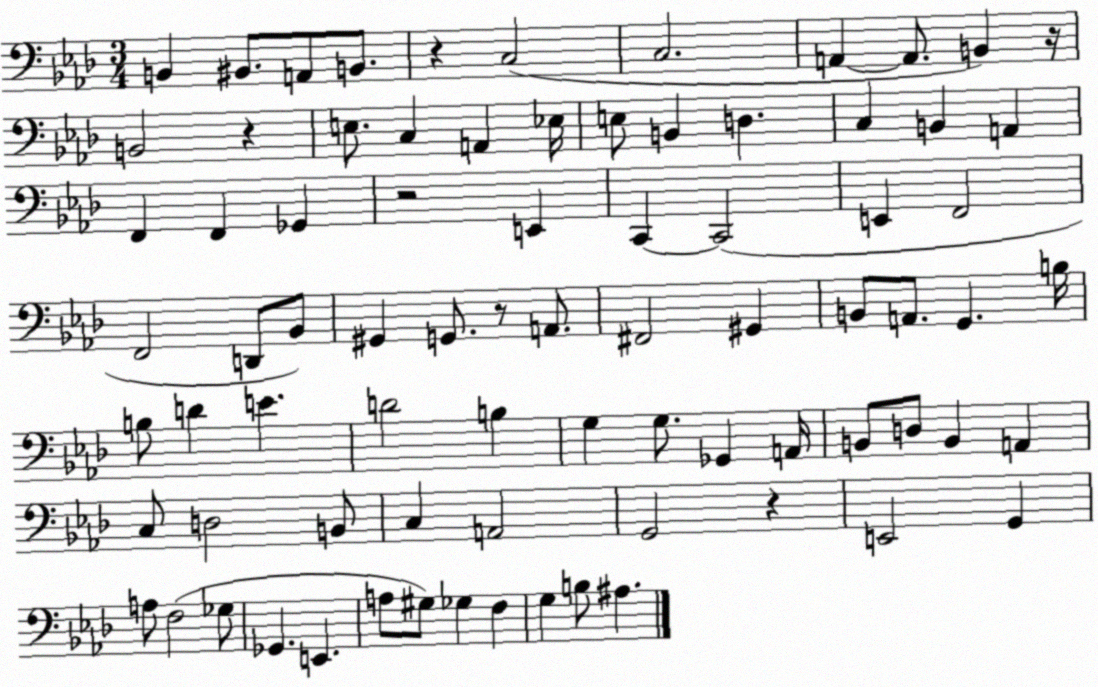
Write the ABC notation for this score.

X:1
T:
M:3/4
L:1/8
K:Ab clef=bass
=B,,2 ^B,,3/2 =A,, =B,,3/2 | z2 (C,4 | C,6 | =A,,2- =A,,3/2 =B,,2) z/2 |
=B,,4 z2 | =E,3/2 C,2 =A,,2 _E,/2 | =E, =B,,2 =D,3 | C,2 =B,,2 =A,,2 |
F,,2 F,,2 _G,,2 | z4 =E,,2 | C,,2- (C,,4 | =E,,2 F,,4 |
F,,4 =D,, B,,) | ^G,,2 =G,,3/2 z =A,,3/2 | ^F,,4 ^G,,2 | =B,, =A,,3/2 G,,3 =B,/2 |
=B, =D2 =E3 | =D4 =B,2 | G,2 G,3/2 _G,,2 =A,,/2 | =B,, =D, =B,,2 =A,,2 |
C, =D,4 =B,, | C,2 =A,,4 | G,,4 z2 | =E,,4 G,,2 |
=A, (F,4 _G, | _G,,3 =E,,3 | =A, ^G,) _G,2 F,2 | G,2 =B, ^A,3 |]